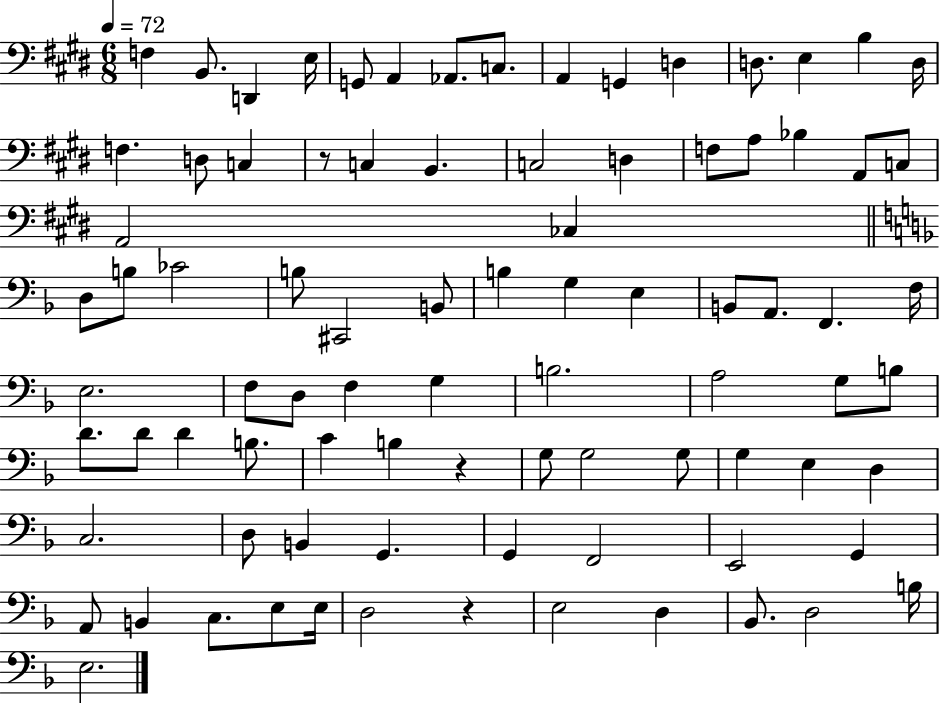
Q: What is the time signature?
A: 6/8